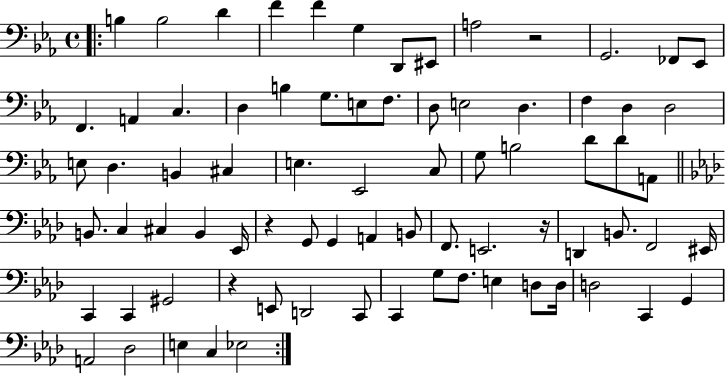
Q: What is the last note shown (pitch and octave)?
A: Eb3